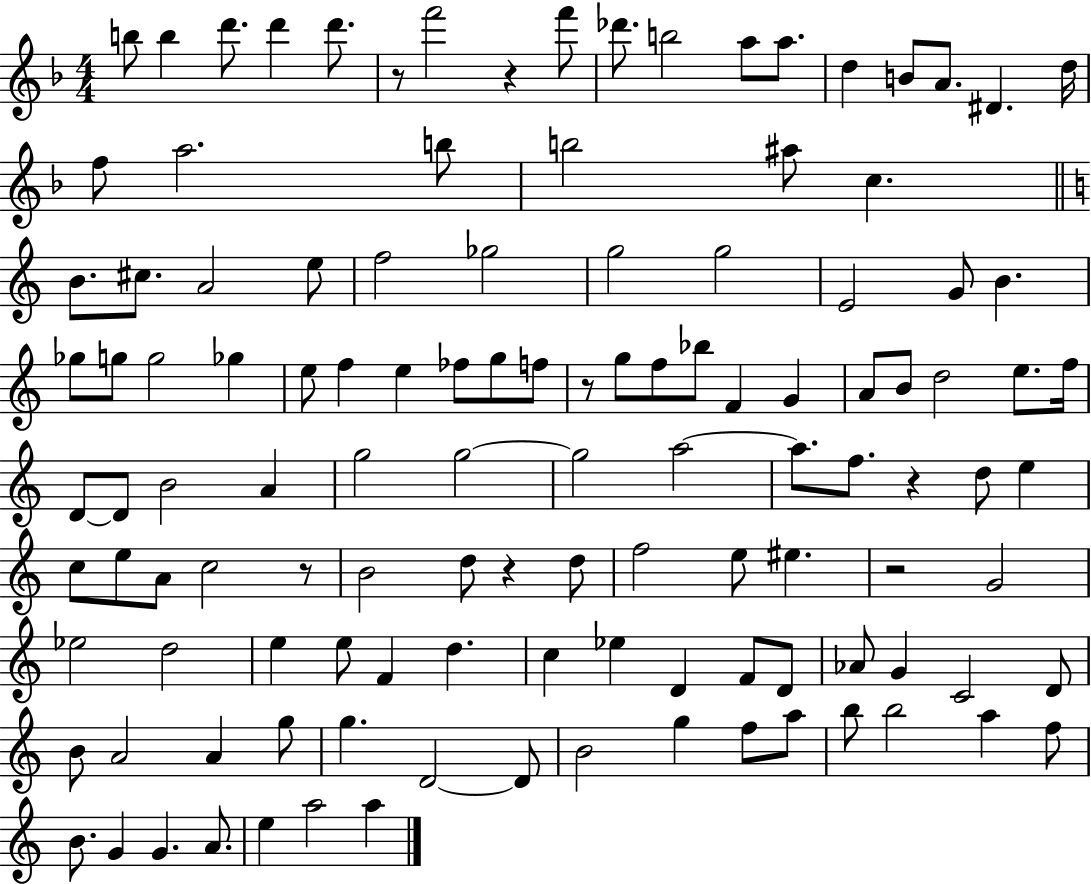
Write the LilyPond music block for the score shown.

{
  \clef treble
  \numericTimeSignature
  \time 4/4
  \key f \major
  b''8 b''4 d'''8. d'''4 d'''8. | r8 f'''2 r4 f'''8 | des'''8. b''2 a''8 a''8. | d''4 b'8 a'8. dis'4. d''16 | \break f''8 a''2. b''8 | b''2 ais''8 c''4. | \bar "||" \break \key c \major b'8. cis''8. a'2 e''8 | f''2 ges''2 | g''2 g''2 | e'2 g'8 b'4. | \break ges''8 g''8 g''2 ges''4 | e''8 f''4 e''4 fes''8 g''8 f''8 | r8 g''8 f''8 bes''8 f'4 g'4 | a'8 b'8 d''2 e''8. f''16 | \break d'8~ d'8 b'2 a'4 | g''2 g''2~ | g''2 a''2~ | a''8. f''8. r4 d''8 e''4 | \break c''8 e''8 a'8 c''2 r8 | b'2 d''8 r4 d''8 | f''2 e''8 eis''4. | r2 g'2 | \break ees''2 d''2 | e''4 e''8 f'4 d''4. | c''4 ees''4 d'4 f'8 d'8 | aes'8 g'4 c'2 d'8 | \break b'8 a'2 a'4 g''8 | g''4. d'2~ d'8 | b'2 g''4 f''8 a''8 | b''8 b''2 a''4 f''8 | \break b'8. g'4 g'4. a'8. | e''4 a''2 a''4 | \bar "|."
}